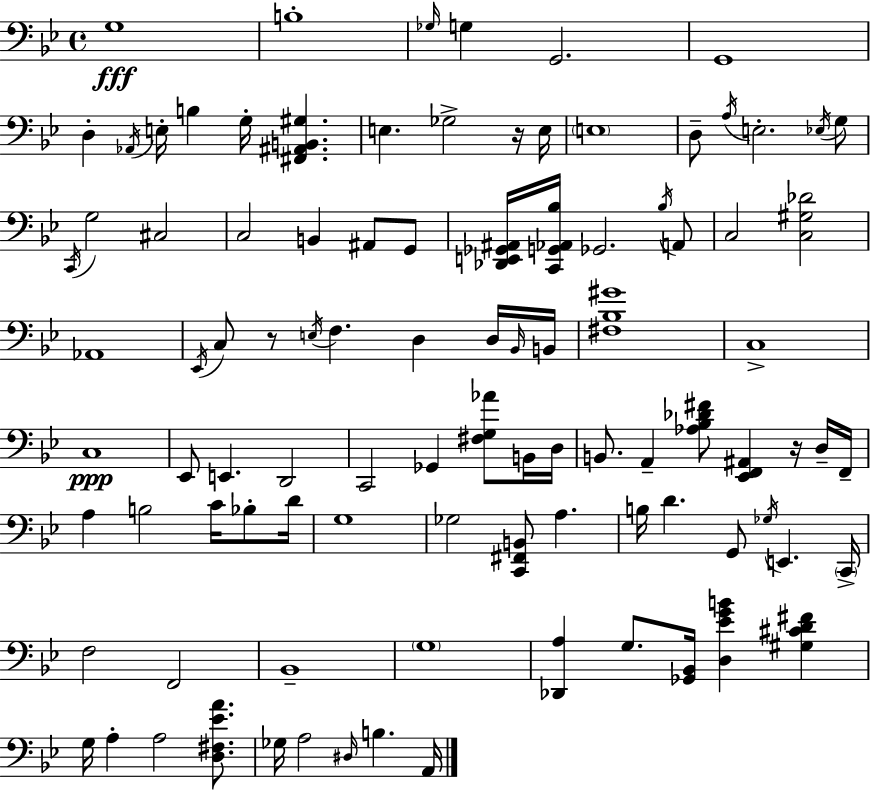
{
  \clef bass
  \time 4/4
  \defaultTimeSignature
  \key g \minor
  g1\fff | b1-. | \grace { ges16 } g4 g,2. | g,1 | \break d4-. \acciaccatura { aes,16 } e16-. b4 g16-. <fis, ais, b, gis>4. | e4. ges2-> r16 e16 | \parenthesize e1 | d8-- \acciaccatura { a16 } e2.-. \acciaccatura { ees16 } g8 | \break \acciaccatura { c,16 } g2 cis2 | c2 b,4 ais,8 g,8 | <des, e, ges, ais,>16 <c, g, aes, bes>16 ges,2. \acciaccatura { bes16 } a,8 | c2 <c gis des'>2 | \break aes,1 | \acciaccatura { ees,16 } c8 r8 \acciaccatura { e16 } f4. d4 d16 \grace { bes,16 } b,16 | <fis bes gis'>1 | c1-> | \break c1\ppp | ees,8 e,4. d,2 | c,2 ges,4 <fis g aes'>8 b,16 d16 | b,8. a,4-- <aes bes des' fis'>8 <ees, f, ais,>4 r16 d16-- f,16-- | \break a4 b2 c'16 bes8-. d'16 | g1 | ges2 <c, fis, b,>8 a4. | b16 d'4. g,8 \acciaccatura { ges16 } e,4. \parenthesize c,16-> | \break f2 f,2 | bes,1-- | \parenthesize g1 | <des, a>4 g8. <ges, bes,>16 <d ees' g' b'>4 <gis cis' d' fis'>4 | \break g16 a4-. a2 <d fis ees' a'>8. | ges16 a2 \grace { dis16 } b4. a,16 | \bar "|."
}